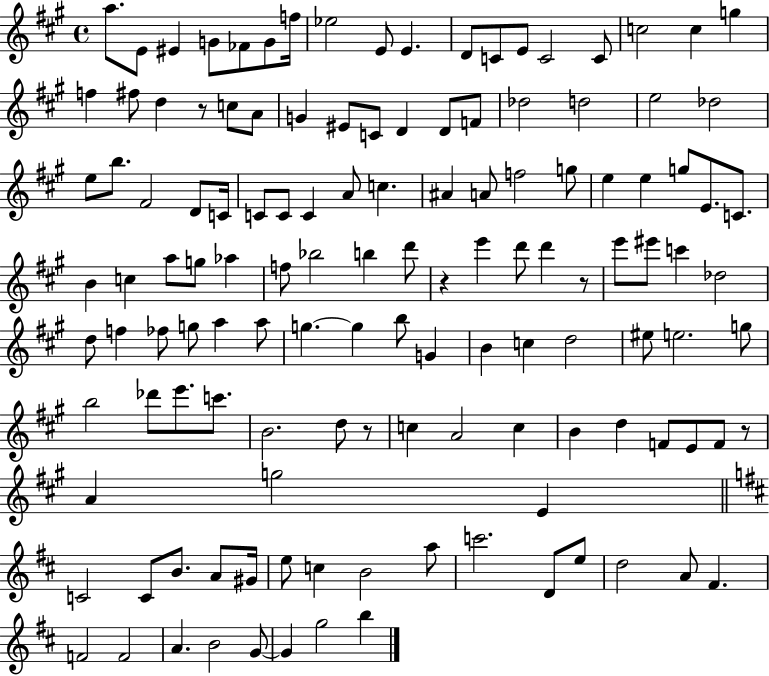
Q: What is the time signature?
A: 4/4